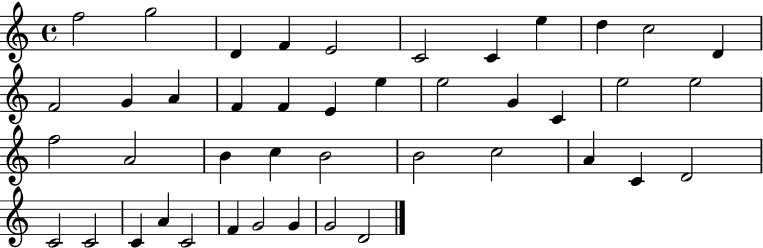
F5/h G5/h D4/q F4/q E4/h C4/h C4/q E5/q D5/q C5/h D4/q F4/h G4/q A4/q F4/q F4/q E4/q E5/q E5/h G4/q C4/q E5/h E5/h F5/h A4/h B4/q C5/q B4/h B4/h C5/h A4/q C4/q D4/h C4/h C4/h C4/q A4/q C4/h F4/q G4/h G4/q G4/h D4/h